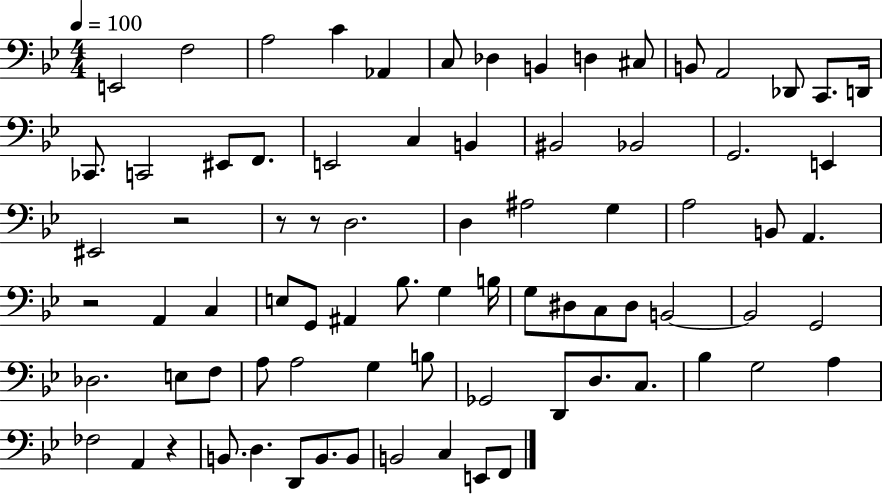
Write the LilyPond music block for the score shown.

{
  \clef bass
  \numericTimeSignature
  \time 4/4
  \key bes \major
  \tempo 4 = 100
  e,2 f2 | a2 c'4 aes,4 | c8 des4 b,4 d4 cis8 | b,8 a,2 des,8 c,8. d,16 | \break ces,8. c,2 eis,8 f,8. | e,2 c4 b,4 | bis,2 bes,2 | g,2. e,4 | \break eis,2 r2 | r8 r8 d2. | d4 ais2 g4 | a2 b,8 a,4. | \break r2 a,4 c4 | e8 g,8 ais,4 bes8. g4 b16 | g8 dis8 c8 dis8 b,2~ | b,2 g,2 | \break des2. e8 f8 | a8 a2 g4 b8 | ges,2 d,8 d8. c8. | bes4 g2 a4 | \break fes2 a,4 r4 | b,8. d4. d,8 b,8. b,8 | b,2 c4 e,8 f,8 | \bar "|."
}